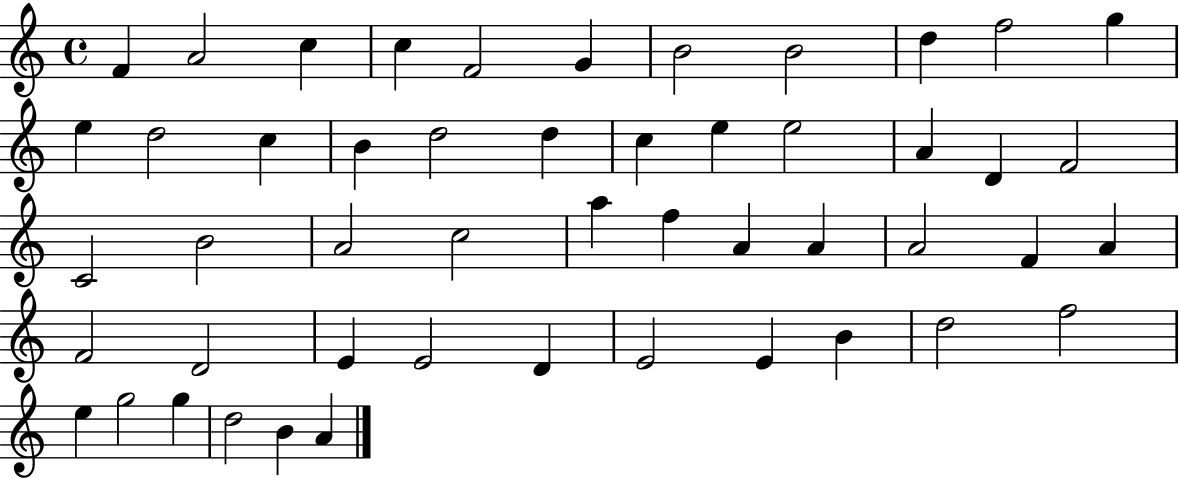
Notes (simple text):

F4/q A4/h C5/q C5/q F4/h G4/q B4/h B4/h D5/q F5/h G5/q E5/q D5/h C5/q B4/q D5/h D5/q C5/q E5/q E5/h A4/q D4/q F4/h C4/h B4/h A4/h C5/h A5/q F5/q A4/q A4/q A4/h F4/q A4/q F4/h D4/h E4/q E4/h D4/q E4/h E4/q B4/q D5/h F5/h E5/q G5/h G5/q D5/h B4/q A4/q